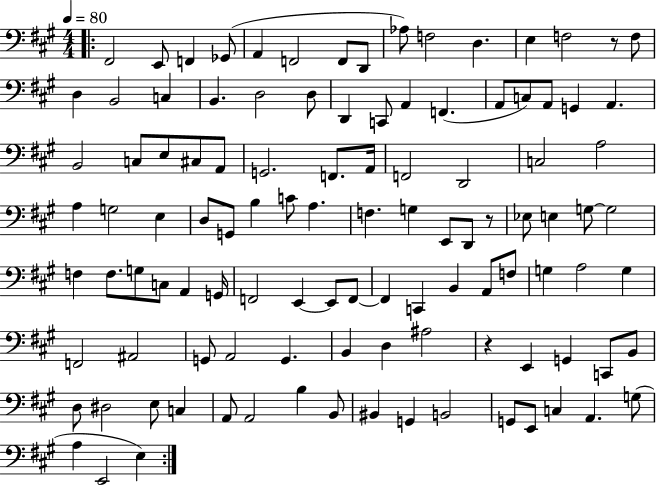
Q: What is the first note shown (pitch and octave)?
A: F#2